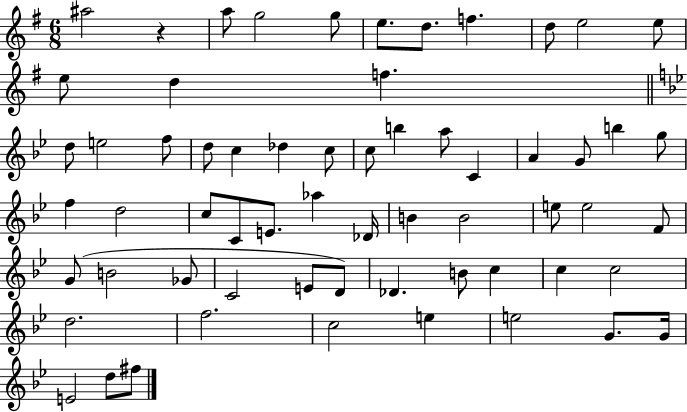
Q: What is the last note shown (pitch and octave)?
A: F#5